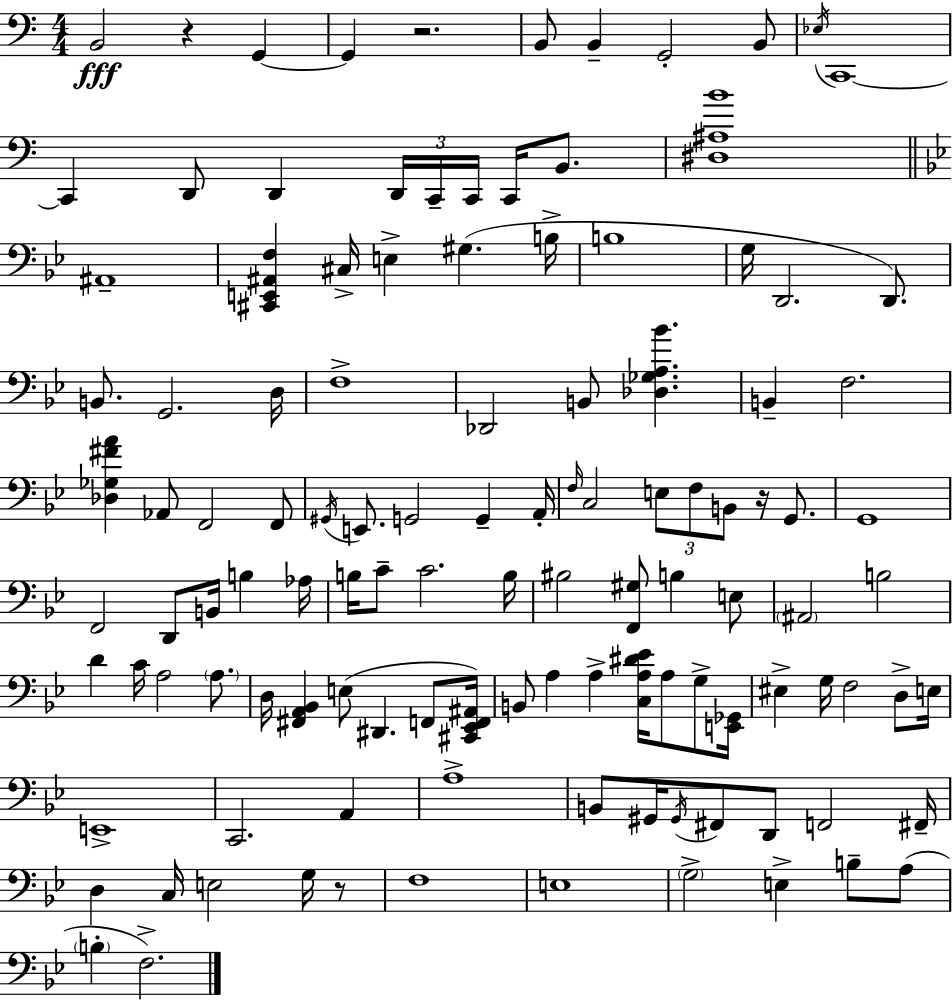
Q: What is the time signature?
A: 4/4